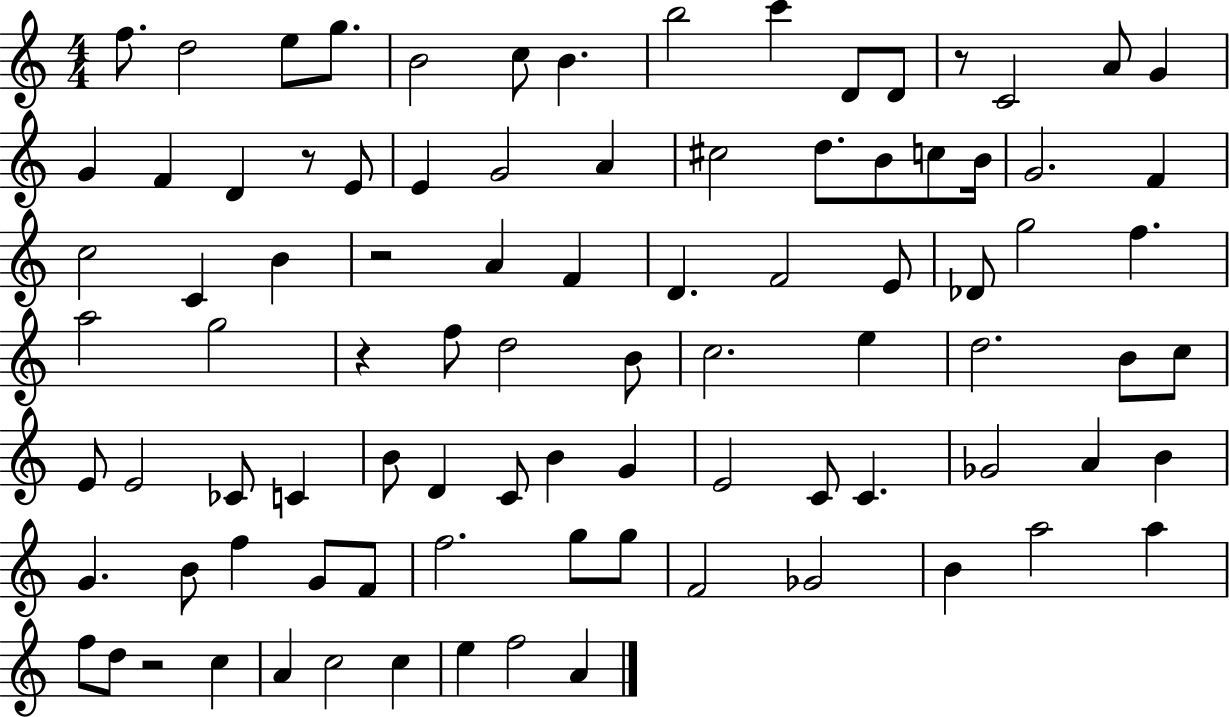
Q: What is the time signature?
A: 4/4